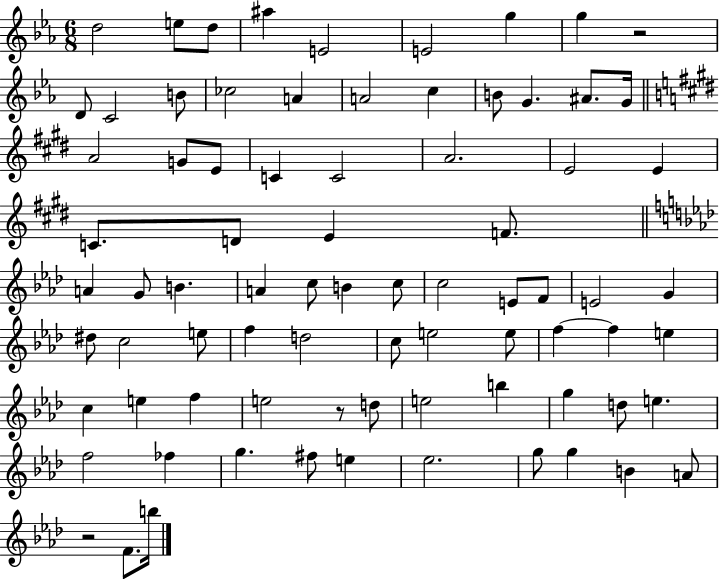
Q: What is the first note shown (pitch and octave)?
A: D5